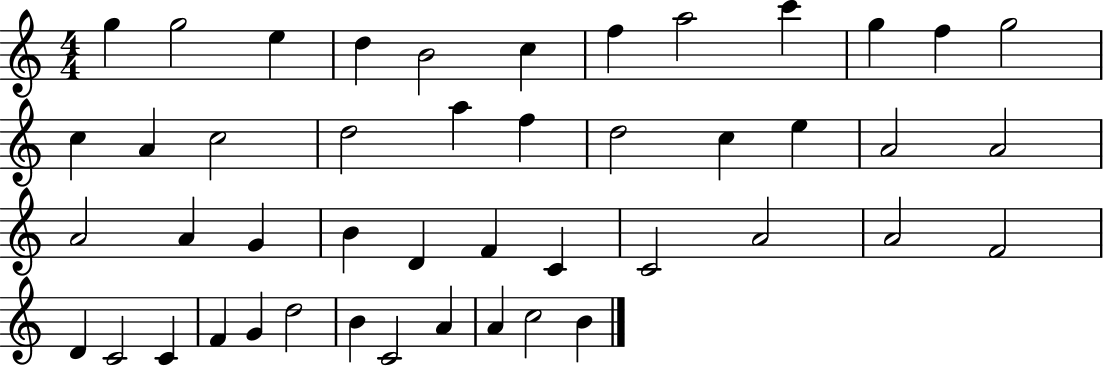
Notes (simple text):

G5/q G5/h E5/q D5/q B4/h C5/q F5/q A5/h C6/q G5/q F5/q G5/h C5/q A4/q C5/h D5/h A5/q F5/q D5/h C5/q E5/q A4/h A4/h A4/h A4/q G4/q B4/q D4/q F4/q C4/q C4/h A4/h A4/h F4/h D4/q C4/h C4/q F4/q G4/q D5/h B4/q C4/h A4/q A4/q C5/h B4/q